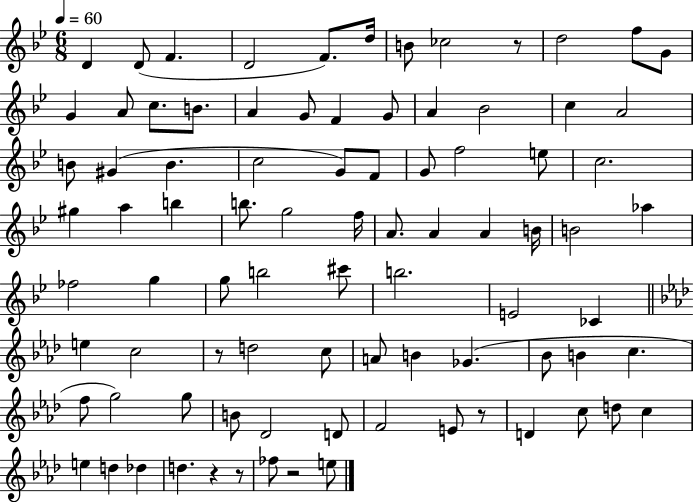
{
  \clef treble
  \numericTimeSignature
  \time 6/8
  \key bes \major
  \tempo 4 = 60
  d'4 d'8( f'4. | d'2 f'8.) d''16 | b'8 ces''2 r8 | d''2 f''8 g'8 | \break g'4 a'8 c''8. b'8. | a'4 g'8 f'4 g'8 | a'4 bes'2 | c''4 a'2 | \break b'8 gis'4( b'4. | c''2 g'8) f'8 | g'8 f''2 e''8 | c''2. | \break gis''4 a''4 b''4 | b''8. g''2 f''16 | a'8. a'4 a'4 b'16 | b'2 aes''4 | \break fes''2 g''4 | g''8 b''2 cis'''8 | b''2. | e'2 ces'4 | \break \bar "||" \break \key aes \major e''4 c''2 | r8 d''2 c''8 | a'8 b'4 ges'4.( | bes'8 b'4 c''4. | \break f''8 g''2) g''8 | b'8 des'2 d'8 | f'2 e'8 r8 | d'4 c''8 d''8 c''4 | \break e''4 d''4 des''4 | d''4. r4 r8 | fes''8 r2 e''8 | \bar "|."
}